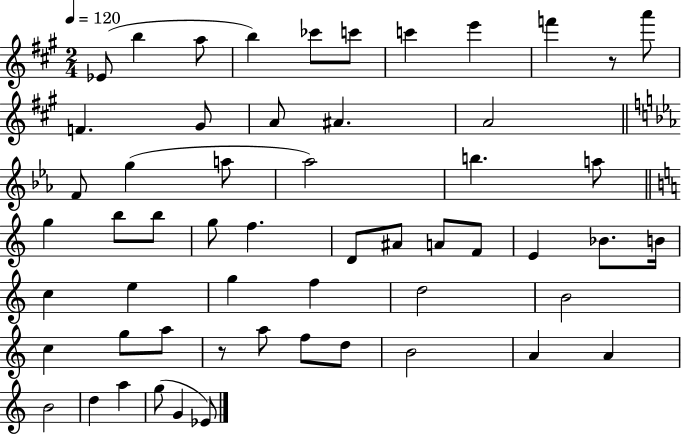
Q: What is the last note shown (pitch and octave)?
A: Eb4